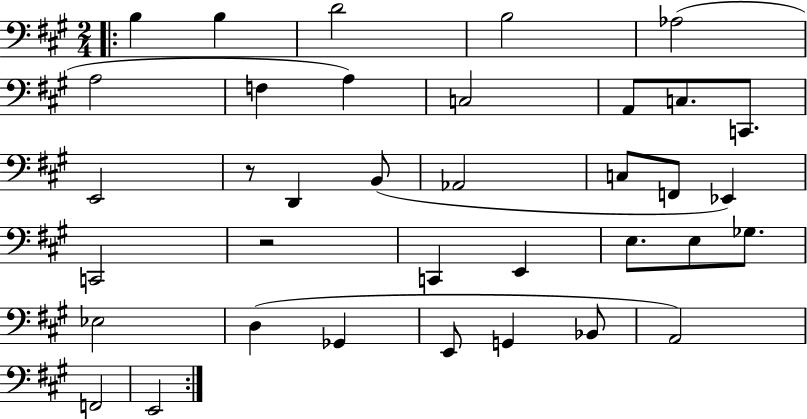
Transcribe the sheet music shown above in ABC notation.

X:1
T:
M:2/4
L:1/8
K:A clef=bass
|: B,2 B,2 | D4 | B,4 | (_A,4 |
A,4 | =F,2 A,2) | =C,4 | A,, =C,3/2 =C,,3/2 |
E,,4 | z D,,2 (B,, | _A,,4 | =C, =F,, _E,,2) |
=C,,4 | z4 | =C,,2 E,,2 | E,3/2 E, _G,3/2 |
_E,4 | (D,2 _G,,2 | E,, =G,,2 _B,, | A,,4) |
=F,,4 | E,,4 :|